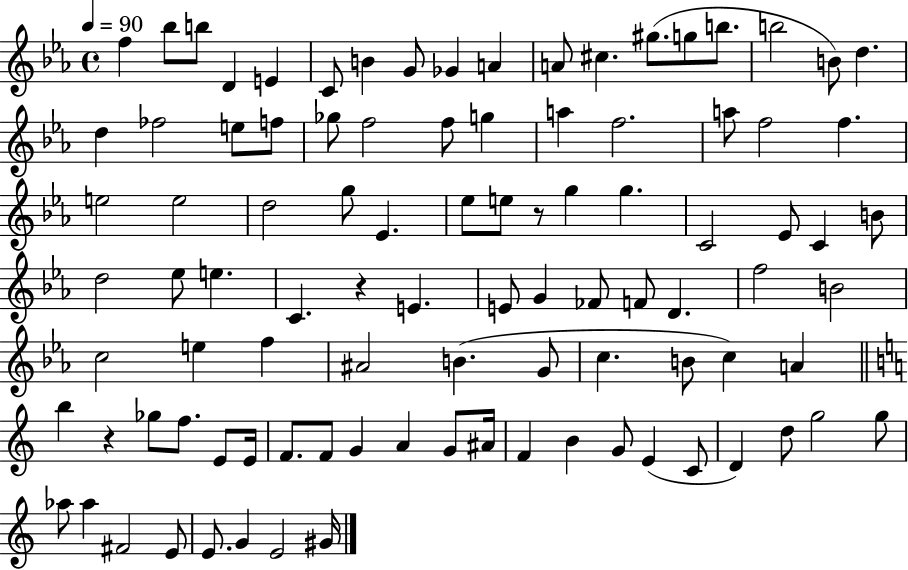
{
  \clef treble
  \time 4/4
  \defaultTimeSignature
  \key ees \major
  \tempo 4 = 90
  f''4 bes''8 b''8 d'4 e'4 | c'8 b'4 g'8 ges'4 a'4 | a'8 cis''4. gis''8.( g''8 b''8. | b''2 b'8) d''4. | \break d''4 fes''2 e''8 f''8 | ges''8 f''2 f''8 g''4 | a''4 f''2. | a''8 f''2 f''4. | \break e''2 e''2 | d''2 g''8 ees'4. | ees''8 e''8 r8 g''4 g''4. | c'2 ees'8 c'4 b'8 | \break d''2 ees''8 e''4. | c'4. r4 e'4. | e'8 g'4 fes'8 f'8 d'4. | f''2 b'2 | \break c''2 e''4 f''4 | ais'2 b'4.( g'8 | c''4. b'8 c''4) a'4 | \bar "||" \break \key c \major b''4 r4 ges''8 f''8. e'8 e'16 | f'8. f'8 g'4 a'4 g'8 ais'16 | f'4 b'4 g'8 e'4( c'8 | d'4) d''8 g''2 g''8 | \break aes''8 aes''4 fis'2 e'8 | e'8. g'4 e'2 gis'16 | \bar "|."
}